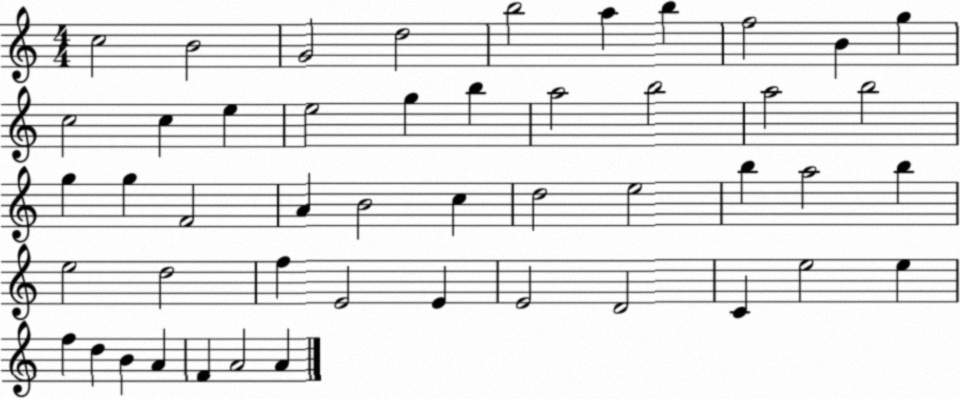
X:1
T:
M:4/4
L:1/8
K:C
c4 B4 | G4 d4 | b4 a2 b2 | f4 B2 g2 |
c4 c2 e2 | e4 g2 b2 | a4 b4 | a4 b4 |
g2 g2 F4 | A2 B4 c2 | d4 e4 | b2 a4 b2 |
e4 d4 | f2 E4 E2 | E4 D4 | C2 e4 e2 |
f2 d2 B2 A2 | F2 A4 A2 |]